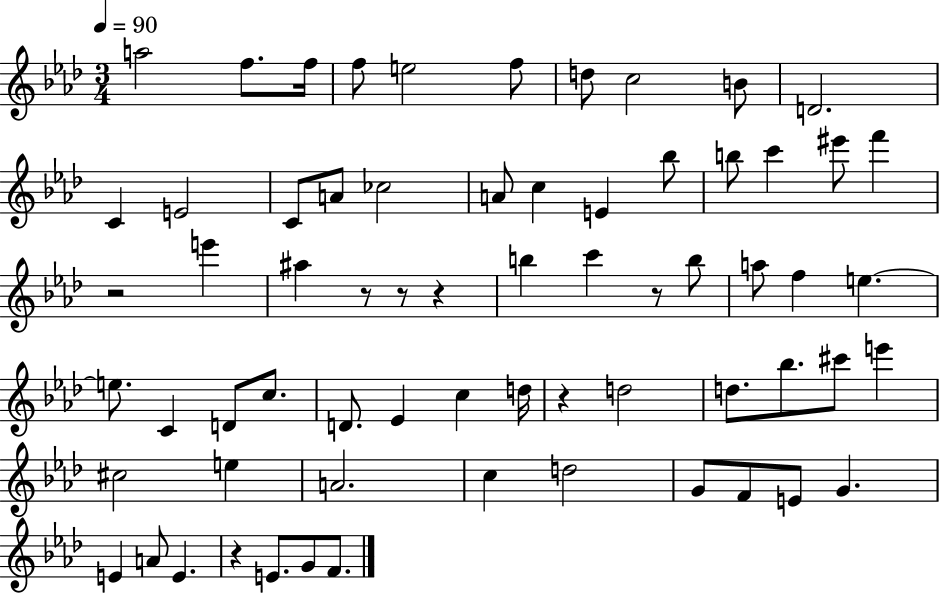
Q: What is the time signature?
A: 3/4